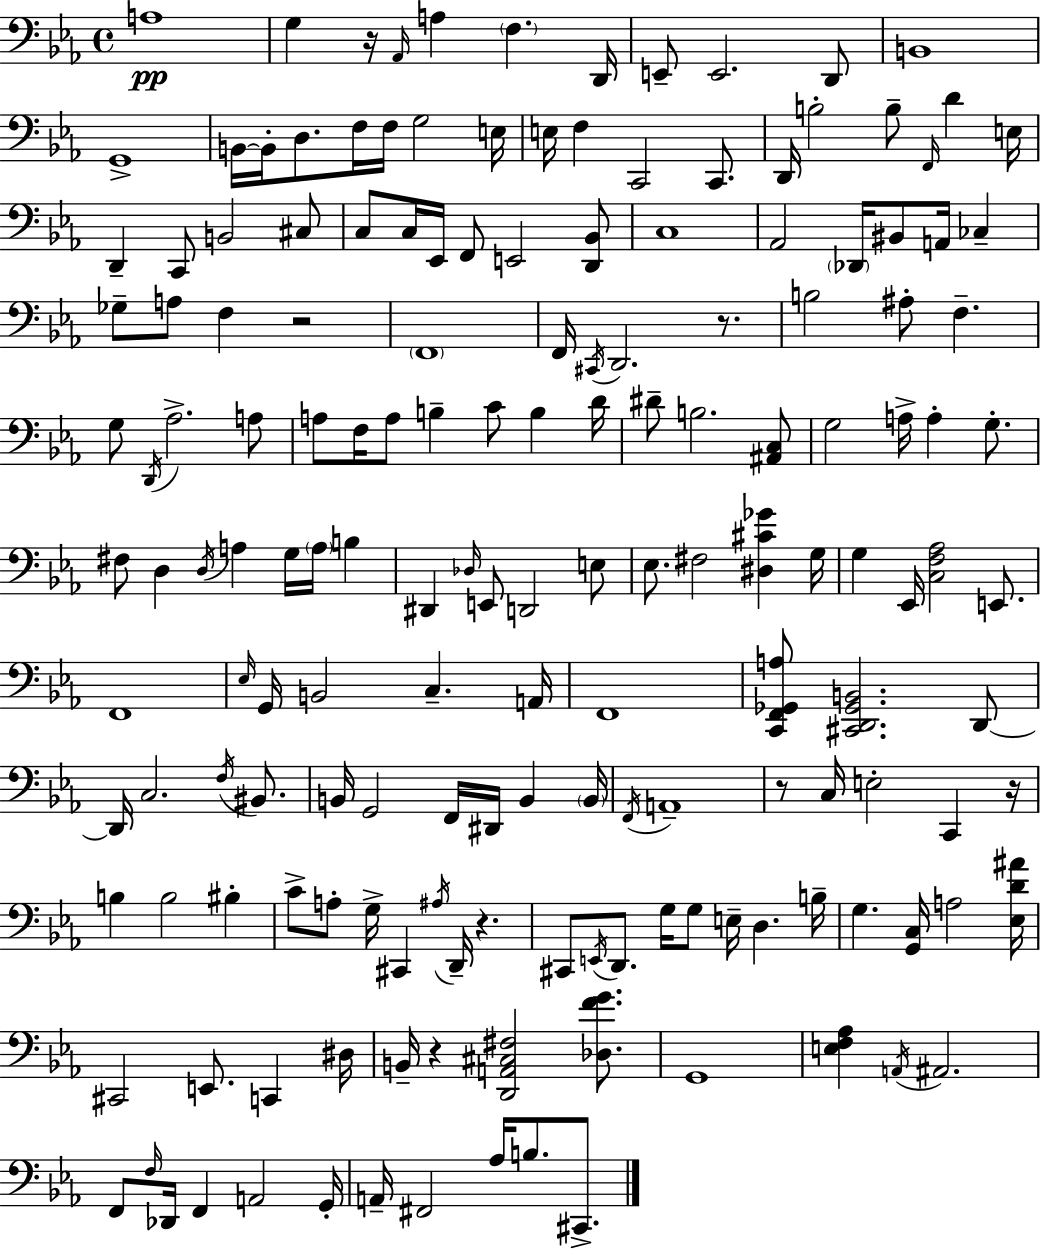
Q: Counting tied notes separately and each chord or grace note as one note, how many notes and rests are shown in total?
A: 167